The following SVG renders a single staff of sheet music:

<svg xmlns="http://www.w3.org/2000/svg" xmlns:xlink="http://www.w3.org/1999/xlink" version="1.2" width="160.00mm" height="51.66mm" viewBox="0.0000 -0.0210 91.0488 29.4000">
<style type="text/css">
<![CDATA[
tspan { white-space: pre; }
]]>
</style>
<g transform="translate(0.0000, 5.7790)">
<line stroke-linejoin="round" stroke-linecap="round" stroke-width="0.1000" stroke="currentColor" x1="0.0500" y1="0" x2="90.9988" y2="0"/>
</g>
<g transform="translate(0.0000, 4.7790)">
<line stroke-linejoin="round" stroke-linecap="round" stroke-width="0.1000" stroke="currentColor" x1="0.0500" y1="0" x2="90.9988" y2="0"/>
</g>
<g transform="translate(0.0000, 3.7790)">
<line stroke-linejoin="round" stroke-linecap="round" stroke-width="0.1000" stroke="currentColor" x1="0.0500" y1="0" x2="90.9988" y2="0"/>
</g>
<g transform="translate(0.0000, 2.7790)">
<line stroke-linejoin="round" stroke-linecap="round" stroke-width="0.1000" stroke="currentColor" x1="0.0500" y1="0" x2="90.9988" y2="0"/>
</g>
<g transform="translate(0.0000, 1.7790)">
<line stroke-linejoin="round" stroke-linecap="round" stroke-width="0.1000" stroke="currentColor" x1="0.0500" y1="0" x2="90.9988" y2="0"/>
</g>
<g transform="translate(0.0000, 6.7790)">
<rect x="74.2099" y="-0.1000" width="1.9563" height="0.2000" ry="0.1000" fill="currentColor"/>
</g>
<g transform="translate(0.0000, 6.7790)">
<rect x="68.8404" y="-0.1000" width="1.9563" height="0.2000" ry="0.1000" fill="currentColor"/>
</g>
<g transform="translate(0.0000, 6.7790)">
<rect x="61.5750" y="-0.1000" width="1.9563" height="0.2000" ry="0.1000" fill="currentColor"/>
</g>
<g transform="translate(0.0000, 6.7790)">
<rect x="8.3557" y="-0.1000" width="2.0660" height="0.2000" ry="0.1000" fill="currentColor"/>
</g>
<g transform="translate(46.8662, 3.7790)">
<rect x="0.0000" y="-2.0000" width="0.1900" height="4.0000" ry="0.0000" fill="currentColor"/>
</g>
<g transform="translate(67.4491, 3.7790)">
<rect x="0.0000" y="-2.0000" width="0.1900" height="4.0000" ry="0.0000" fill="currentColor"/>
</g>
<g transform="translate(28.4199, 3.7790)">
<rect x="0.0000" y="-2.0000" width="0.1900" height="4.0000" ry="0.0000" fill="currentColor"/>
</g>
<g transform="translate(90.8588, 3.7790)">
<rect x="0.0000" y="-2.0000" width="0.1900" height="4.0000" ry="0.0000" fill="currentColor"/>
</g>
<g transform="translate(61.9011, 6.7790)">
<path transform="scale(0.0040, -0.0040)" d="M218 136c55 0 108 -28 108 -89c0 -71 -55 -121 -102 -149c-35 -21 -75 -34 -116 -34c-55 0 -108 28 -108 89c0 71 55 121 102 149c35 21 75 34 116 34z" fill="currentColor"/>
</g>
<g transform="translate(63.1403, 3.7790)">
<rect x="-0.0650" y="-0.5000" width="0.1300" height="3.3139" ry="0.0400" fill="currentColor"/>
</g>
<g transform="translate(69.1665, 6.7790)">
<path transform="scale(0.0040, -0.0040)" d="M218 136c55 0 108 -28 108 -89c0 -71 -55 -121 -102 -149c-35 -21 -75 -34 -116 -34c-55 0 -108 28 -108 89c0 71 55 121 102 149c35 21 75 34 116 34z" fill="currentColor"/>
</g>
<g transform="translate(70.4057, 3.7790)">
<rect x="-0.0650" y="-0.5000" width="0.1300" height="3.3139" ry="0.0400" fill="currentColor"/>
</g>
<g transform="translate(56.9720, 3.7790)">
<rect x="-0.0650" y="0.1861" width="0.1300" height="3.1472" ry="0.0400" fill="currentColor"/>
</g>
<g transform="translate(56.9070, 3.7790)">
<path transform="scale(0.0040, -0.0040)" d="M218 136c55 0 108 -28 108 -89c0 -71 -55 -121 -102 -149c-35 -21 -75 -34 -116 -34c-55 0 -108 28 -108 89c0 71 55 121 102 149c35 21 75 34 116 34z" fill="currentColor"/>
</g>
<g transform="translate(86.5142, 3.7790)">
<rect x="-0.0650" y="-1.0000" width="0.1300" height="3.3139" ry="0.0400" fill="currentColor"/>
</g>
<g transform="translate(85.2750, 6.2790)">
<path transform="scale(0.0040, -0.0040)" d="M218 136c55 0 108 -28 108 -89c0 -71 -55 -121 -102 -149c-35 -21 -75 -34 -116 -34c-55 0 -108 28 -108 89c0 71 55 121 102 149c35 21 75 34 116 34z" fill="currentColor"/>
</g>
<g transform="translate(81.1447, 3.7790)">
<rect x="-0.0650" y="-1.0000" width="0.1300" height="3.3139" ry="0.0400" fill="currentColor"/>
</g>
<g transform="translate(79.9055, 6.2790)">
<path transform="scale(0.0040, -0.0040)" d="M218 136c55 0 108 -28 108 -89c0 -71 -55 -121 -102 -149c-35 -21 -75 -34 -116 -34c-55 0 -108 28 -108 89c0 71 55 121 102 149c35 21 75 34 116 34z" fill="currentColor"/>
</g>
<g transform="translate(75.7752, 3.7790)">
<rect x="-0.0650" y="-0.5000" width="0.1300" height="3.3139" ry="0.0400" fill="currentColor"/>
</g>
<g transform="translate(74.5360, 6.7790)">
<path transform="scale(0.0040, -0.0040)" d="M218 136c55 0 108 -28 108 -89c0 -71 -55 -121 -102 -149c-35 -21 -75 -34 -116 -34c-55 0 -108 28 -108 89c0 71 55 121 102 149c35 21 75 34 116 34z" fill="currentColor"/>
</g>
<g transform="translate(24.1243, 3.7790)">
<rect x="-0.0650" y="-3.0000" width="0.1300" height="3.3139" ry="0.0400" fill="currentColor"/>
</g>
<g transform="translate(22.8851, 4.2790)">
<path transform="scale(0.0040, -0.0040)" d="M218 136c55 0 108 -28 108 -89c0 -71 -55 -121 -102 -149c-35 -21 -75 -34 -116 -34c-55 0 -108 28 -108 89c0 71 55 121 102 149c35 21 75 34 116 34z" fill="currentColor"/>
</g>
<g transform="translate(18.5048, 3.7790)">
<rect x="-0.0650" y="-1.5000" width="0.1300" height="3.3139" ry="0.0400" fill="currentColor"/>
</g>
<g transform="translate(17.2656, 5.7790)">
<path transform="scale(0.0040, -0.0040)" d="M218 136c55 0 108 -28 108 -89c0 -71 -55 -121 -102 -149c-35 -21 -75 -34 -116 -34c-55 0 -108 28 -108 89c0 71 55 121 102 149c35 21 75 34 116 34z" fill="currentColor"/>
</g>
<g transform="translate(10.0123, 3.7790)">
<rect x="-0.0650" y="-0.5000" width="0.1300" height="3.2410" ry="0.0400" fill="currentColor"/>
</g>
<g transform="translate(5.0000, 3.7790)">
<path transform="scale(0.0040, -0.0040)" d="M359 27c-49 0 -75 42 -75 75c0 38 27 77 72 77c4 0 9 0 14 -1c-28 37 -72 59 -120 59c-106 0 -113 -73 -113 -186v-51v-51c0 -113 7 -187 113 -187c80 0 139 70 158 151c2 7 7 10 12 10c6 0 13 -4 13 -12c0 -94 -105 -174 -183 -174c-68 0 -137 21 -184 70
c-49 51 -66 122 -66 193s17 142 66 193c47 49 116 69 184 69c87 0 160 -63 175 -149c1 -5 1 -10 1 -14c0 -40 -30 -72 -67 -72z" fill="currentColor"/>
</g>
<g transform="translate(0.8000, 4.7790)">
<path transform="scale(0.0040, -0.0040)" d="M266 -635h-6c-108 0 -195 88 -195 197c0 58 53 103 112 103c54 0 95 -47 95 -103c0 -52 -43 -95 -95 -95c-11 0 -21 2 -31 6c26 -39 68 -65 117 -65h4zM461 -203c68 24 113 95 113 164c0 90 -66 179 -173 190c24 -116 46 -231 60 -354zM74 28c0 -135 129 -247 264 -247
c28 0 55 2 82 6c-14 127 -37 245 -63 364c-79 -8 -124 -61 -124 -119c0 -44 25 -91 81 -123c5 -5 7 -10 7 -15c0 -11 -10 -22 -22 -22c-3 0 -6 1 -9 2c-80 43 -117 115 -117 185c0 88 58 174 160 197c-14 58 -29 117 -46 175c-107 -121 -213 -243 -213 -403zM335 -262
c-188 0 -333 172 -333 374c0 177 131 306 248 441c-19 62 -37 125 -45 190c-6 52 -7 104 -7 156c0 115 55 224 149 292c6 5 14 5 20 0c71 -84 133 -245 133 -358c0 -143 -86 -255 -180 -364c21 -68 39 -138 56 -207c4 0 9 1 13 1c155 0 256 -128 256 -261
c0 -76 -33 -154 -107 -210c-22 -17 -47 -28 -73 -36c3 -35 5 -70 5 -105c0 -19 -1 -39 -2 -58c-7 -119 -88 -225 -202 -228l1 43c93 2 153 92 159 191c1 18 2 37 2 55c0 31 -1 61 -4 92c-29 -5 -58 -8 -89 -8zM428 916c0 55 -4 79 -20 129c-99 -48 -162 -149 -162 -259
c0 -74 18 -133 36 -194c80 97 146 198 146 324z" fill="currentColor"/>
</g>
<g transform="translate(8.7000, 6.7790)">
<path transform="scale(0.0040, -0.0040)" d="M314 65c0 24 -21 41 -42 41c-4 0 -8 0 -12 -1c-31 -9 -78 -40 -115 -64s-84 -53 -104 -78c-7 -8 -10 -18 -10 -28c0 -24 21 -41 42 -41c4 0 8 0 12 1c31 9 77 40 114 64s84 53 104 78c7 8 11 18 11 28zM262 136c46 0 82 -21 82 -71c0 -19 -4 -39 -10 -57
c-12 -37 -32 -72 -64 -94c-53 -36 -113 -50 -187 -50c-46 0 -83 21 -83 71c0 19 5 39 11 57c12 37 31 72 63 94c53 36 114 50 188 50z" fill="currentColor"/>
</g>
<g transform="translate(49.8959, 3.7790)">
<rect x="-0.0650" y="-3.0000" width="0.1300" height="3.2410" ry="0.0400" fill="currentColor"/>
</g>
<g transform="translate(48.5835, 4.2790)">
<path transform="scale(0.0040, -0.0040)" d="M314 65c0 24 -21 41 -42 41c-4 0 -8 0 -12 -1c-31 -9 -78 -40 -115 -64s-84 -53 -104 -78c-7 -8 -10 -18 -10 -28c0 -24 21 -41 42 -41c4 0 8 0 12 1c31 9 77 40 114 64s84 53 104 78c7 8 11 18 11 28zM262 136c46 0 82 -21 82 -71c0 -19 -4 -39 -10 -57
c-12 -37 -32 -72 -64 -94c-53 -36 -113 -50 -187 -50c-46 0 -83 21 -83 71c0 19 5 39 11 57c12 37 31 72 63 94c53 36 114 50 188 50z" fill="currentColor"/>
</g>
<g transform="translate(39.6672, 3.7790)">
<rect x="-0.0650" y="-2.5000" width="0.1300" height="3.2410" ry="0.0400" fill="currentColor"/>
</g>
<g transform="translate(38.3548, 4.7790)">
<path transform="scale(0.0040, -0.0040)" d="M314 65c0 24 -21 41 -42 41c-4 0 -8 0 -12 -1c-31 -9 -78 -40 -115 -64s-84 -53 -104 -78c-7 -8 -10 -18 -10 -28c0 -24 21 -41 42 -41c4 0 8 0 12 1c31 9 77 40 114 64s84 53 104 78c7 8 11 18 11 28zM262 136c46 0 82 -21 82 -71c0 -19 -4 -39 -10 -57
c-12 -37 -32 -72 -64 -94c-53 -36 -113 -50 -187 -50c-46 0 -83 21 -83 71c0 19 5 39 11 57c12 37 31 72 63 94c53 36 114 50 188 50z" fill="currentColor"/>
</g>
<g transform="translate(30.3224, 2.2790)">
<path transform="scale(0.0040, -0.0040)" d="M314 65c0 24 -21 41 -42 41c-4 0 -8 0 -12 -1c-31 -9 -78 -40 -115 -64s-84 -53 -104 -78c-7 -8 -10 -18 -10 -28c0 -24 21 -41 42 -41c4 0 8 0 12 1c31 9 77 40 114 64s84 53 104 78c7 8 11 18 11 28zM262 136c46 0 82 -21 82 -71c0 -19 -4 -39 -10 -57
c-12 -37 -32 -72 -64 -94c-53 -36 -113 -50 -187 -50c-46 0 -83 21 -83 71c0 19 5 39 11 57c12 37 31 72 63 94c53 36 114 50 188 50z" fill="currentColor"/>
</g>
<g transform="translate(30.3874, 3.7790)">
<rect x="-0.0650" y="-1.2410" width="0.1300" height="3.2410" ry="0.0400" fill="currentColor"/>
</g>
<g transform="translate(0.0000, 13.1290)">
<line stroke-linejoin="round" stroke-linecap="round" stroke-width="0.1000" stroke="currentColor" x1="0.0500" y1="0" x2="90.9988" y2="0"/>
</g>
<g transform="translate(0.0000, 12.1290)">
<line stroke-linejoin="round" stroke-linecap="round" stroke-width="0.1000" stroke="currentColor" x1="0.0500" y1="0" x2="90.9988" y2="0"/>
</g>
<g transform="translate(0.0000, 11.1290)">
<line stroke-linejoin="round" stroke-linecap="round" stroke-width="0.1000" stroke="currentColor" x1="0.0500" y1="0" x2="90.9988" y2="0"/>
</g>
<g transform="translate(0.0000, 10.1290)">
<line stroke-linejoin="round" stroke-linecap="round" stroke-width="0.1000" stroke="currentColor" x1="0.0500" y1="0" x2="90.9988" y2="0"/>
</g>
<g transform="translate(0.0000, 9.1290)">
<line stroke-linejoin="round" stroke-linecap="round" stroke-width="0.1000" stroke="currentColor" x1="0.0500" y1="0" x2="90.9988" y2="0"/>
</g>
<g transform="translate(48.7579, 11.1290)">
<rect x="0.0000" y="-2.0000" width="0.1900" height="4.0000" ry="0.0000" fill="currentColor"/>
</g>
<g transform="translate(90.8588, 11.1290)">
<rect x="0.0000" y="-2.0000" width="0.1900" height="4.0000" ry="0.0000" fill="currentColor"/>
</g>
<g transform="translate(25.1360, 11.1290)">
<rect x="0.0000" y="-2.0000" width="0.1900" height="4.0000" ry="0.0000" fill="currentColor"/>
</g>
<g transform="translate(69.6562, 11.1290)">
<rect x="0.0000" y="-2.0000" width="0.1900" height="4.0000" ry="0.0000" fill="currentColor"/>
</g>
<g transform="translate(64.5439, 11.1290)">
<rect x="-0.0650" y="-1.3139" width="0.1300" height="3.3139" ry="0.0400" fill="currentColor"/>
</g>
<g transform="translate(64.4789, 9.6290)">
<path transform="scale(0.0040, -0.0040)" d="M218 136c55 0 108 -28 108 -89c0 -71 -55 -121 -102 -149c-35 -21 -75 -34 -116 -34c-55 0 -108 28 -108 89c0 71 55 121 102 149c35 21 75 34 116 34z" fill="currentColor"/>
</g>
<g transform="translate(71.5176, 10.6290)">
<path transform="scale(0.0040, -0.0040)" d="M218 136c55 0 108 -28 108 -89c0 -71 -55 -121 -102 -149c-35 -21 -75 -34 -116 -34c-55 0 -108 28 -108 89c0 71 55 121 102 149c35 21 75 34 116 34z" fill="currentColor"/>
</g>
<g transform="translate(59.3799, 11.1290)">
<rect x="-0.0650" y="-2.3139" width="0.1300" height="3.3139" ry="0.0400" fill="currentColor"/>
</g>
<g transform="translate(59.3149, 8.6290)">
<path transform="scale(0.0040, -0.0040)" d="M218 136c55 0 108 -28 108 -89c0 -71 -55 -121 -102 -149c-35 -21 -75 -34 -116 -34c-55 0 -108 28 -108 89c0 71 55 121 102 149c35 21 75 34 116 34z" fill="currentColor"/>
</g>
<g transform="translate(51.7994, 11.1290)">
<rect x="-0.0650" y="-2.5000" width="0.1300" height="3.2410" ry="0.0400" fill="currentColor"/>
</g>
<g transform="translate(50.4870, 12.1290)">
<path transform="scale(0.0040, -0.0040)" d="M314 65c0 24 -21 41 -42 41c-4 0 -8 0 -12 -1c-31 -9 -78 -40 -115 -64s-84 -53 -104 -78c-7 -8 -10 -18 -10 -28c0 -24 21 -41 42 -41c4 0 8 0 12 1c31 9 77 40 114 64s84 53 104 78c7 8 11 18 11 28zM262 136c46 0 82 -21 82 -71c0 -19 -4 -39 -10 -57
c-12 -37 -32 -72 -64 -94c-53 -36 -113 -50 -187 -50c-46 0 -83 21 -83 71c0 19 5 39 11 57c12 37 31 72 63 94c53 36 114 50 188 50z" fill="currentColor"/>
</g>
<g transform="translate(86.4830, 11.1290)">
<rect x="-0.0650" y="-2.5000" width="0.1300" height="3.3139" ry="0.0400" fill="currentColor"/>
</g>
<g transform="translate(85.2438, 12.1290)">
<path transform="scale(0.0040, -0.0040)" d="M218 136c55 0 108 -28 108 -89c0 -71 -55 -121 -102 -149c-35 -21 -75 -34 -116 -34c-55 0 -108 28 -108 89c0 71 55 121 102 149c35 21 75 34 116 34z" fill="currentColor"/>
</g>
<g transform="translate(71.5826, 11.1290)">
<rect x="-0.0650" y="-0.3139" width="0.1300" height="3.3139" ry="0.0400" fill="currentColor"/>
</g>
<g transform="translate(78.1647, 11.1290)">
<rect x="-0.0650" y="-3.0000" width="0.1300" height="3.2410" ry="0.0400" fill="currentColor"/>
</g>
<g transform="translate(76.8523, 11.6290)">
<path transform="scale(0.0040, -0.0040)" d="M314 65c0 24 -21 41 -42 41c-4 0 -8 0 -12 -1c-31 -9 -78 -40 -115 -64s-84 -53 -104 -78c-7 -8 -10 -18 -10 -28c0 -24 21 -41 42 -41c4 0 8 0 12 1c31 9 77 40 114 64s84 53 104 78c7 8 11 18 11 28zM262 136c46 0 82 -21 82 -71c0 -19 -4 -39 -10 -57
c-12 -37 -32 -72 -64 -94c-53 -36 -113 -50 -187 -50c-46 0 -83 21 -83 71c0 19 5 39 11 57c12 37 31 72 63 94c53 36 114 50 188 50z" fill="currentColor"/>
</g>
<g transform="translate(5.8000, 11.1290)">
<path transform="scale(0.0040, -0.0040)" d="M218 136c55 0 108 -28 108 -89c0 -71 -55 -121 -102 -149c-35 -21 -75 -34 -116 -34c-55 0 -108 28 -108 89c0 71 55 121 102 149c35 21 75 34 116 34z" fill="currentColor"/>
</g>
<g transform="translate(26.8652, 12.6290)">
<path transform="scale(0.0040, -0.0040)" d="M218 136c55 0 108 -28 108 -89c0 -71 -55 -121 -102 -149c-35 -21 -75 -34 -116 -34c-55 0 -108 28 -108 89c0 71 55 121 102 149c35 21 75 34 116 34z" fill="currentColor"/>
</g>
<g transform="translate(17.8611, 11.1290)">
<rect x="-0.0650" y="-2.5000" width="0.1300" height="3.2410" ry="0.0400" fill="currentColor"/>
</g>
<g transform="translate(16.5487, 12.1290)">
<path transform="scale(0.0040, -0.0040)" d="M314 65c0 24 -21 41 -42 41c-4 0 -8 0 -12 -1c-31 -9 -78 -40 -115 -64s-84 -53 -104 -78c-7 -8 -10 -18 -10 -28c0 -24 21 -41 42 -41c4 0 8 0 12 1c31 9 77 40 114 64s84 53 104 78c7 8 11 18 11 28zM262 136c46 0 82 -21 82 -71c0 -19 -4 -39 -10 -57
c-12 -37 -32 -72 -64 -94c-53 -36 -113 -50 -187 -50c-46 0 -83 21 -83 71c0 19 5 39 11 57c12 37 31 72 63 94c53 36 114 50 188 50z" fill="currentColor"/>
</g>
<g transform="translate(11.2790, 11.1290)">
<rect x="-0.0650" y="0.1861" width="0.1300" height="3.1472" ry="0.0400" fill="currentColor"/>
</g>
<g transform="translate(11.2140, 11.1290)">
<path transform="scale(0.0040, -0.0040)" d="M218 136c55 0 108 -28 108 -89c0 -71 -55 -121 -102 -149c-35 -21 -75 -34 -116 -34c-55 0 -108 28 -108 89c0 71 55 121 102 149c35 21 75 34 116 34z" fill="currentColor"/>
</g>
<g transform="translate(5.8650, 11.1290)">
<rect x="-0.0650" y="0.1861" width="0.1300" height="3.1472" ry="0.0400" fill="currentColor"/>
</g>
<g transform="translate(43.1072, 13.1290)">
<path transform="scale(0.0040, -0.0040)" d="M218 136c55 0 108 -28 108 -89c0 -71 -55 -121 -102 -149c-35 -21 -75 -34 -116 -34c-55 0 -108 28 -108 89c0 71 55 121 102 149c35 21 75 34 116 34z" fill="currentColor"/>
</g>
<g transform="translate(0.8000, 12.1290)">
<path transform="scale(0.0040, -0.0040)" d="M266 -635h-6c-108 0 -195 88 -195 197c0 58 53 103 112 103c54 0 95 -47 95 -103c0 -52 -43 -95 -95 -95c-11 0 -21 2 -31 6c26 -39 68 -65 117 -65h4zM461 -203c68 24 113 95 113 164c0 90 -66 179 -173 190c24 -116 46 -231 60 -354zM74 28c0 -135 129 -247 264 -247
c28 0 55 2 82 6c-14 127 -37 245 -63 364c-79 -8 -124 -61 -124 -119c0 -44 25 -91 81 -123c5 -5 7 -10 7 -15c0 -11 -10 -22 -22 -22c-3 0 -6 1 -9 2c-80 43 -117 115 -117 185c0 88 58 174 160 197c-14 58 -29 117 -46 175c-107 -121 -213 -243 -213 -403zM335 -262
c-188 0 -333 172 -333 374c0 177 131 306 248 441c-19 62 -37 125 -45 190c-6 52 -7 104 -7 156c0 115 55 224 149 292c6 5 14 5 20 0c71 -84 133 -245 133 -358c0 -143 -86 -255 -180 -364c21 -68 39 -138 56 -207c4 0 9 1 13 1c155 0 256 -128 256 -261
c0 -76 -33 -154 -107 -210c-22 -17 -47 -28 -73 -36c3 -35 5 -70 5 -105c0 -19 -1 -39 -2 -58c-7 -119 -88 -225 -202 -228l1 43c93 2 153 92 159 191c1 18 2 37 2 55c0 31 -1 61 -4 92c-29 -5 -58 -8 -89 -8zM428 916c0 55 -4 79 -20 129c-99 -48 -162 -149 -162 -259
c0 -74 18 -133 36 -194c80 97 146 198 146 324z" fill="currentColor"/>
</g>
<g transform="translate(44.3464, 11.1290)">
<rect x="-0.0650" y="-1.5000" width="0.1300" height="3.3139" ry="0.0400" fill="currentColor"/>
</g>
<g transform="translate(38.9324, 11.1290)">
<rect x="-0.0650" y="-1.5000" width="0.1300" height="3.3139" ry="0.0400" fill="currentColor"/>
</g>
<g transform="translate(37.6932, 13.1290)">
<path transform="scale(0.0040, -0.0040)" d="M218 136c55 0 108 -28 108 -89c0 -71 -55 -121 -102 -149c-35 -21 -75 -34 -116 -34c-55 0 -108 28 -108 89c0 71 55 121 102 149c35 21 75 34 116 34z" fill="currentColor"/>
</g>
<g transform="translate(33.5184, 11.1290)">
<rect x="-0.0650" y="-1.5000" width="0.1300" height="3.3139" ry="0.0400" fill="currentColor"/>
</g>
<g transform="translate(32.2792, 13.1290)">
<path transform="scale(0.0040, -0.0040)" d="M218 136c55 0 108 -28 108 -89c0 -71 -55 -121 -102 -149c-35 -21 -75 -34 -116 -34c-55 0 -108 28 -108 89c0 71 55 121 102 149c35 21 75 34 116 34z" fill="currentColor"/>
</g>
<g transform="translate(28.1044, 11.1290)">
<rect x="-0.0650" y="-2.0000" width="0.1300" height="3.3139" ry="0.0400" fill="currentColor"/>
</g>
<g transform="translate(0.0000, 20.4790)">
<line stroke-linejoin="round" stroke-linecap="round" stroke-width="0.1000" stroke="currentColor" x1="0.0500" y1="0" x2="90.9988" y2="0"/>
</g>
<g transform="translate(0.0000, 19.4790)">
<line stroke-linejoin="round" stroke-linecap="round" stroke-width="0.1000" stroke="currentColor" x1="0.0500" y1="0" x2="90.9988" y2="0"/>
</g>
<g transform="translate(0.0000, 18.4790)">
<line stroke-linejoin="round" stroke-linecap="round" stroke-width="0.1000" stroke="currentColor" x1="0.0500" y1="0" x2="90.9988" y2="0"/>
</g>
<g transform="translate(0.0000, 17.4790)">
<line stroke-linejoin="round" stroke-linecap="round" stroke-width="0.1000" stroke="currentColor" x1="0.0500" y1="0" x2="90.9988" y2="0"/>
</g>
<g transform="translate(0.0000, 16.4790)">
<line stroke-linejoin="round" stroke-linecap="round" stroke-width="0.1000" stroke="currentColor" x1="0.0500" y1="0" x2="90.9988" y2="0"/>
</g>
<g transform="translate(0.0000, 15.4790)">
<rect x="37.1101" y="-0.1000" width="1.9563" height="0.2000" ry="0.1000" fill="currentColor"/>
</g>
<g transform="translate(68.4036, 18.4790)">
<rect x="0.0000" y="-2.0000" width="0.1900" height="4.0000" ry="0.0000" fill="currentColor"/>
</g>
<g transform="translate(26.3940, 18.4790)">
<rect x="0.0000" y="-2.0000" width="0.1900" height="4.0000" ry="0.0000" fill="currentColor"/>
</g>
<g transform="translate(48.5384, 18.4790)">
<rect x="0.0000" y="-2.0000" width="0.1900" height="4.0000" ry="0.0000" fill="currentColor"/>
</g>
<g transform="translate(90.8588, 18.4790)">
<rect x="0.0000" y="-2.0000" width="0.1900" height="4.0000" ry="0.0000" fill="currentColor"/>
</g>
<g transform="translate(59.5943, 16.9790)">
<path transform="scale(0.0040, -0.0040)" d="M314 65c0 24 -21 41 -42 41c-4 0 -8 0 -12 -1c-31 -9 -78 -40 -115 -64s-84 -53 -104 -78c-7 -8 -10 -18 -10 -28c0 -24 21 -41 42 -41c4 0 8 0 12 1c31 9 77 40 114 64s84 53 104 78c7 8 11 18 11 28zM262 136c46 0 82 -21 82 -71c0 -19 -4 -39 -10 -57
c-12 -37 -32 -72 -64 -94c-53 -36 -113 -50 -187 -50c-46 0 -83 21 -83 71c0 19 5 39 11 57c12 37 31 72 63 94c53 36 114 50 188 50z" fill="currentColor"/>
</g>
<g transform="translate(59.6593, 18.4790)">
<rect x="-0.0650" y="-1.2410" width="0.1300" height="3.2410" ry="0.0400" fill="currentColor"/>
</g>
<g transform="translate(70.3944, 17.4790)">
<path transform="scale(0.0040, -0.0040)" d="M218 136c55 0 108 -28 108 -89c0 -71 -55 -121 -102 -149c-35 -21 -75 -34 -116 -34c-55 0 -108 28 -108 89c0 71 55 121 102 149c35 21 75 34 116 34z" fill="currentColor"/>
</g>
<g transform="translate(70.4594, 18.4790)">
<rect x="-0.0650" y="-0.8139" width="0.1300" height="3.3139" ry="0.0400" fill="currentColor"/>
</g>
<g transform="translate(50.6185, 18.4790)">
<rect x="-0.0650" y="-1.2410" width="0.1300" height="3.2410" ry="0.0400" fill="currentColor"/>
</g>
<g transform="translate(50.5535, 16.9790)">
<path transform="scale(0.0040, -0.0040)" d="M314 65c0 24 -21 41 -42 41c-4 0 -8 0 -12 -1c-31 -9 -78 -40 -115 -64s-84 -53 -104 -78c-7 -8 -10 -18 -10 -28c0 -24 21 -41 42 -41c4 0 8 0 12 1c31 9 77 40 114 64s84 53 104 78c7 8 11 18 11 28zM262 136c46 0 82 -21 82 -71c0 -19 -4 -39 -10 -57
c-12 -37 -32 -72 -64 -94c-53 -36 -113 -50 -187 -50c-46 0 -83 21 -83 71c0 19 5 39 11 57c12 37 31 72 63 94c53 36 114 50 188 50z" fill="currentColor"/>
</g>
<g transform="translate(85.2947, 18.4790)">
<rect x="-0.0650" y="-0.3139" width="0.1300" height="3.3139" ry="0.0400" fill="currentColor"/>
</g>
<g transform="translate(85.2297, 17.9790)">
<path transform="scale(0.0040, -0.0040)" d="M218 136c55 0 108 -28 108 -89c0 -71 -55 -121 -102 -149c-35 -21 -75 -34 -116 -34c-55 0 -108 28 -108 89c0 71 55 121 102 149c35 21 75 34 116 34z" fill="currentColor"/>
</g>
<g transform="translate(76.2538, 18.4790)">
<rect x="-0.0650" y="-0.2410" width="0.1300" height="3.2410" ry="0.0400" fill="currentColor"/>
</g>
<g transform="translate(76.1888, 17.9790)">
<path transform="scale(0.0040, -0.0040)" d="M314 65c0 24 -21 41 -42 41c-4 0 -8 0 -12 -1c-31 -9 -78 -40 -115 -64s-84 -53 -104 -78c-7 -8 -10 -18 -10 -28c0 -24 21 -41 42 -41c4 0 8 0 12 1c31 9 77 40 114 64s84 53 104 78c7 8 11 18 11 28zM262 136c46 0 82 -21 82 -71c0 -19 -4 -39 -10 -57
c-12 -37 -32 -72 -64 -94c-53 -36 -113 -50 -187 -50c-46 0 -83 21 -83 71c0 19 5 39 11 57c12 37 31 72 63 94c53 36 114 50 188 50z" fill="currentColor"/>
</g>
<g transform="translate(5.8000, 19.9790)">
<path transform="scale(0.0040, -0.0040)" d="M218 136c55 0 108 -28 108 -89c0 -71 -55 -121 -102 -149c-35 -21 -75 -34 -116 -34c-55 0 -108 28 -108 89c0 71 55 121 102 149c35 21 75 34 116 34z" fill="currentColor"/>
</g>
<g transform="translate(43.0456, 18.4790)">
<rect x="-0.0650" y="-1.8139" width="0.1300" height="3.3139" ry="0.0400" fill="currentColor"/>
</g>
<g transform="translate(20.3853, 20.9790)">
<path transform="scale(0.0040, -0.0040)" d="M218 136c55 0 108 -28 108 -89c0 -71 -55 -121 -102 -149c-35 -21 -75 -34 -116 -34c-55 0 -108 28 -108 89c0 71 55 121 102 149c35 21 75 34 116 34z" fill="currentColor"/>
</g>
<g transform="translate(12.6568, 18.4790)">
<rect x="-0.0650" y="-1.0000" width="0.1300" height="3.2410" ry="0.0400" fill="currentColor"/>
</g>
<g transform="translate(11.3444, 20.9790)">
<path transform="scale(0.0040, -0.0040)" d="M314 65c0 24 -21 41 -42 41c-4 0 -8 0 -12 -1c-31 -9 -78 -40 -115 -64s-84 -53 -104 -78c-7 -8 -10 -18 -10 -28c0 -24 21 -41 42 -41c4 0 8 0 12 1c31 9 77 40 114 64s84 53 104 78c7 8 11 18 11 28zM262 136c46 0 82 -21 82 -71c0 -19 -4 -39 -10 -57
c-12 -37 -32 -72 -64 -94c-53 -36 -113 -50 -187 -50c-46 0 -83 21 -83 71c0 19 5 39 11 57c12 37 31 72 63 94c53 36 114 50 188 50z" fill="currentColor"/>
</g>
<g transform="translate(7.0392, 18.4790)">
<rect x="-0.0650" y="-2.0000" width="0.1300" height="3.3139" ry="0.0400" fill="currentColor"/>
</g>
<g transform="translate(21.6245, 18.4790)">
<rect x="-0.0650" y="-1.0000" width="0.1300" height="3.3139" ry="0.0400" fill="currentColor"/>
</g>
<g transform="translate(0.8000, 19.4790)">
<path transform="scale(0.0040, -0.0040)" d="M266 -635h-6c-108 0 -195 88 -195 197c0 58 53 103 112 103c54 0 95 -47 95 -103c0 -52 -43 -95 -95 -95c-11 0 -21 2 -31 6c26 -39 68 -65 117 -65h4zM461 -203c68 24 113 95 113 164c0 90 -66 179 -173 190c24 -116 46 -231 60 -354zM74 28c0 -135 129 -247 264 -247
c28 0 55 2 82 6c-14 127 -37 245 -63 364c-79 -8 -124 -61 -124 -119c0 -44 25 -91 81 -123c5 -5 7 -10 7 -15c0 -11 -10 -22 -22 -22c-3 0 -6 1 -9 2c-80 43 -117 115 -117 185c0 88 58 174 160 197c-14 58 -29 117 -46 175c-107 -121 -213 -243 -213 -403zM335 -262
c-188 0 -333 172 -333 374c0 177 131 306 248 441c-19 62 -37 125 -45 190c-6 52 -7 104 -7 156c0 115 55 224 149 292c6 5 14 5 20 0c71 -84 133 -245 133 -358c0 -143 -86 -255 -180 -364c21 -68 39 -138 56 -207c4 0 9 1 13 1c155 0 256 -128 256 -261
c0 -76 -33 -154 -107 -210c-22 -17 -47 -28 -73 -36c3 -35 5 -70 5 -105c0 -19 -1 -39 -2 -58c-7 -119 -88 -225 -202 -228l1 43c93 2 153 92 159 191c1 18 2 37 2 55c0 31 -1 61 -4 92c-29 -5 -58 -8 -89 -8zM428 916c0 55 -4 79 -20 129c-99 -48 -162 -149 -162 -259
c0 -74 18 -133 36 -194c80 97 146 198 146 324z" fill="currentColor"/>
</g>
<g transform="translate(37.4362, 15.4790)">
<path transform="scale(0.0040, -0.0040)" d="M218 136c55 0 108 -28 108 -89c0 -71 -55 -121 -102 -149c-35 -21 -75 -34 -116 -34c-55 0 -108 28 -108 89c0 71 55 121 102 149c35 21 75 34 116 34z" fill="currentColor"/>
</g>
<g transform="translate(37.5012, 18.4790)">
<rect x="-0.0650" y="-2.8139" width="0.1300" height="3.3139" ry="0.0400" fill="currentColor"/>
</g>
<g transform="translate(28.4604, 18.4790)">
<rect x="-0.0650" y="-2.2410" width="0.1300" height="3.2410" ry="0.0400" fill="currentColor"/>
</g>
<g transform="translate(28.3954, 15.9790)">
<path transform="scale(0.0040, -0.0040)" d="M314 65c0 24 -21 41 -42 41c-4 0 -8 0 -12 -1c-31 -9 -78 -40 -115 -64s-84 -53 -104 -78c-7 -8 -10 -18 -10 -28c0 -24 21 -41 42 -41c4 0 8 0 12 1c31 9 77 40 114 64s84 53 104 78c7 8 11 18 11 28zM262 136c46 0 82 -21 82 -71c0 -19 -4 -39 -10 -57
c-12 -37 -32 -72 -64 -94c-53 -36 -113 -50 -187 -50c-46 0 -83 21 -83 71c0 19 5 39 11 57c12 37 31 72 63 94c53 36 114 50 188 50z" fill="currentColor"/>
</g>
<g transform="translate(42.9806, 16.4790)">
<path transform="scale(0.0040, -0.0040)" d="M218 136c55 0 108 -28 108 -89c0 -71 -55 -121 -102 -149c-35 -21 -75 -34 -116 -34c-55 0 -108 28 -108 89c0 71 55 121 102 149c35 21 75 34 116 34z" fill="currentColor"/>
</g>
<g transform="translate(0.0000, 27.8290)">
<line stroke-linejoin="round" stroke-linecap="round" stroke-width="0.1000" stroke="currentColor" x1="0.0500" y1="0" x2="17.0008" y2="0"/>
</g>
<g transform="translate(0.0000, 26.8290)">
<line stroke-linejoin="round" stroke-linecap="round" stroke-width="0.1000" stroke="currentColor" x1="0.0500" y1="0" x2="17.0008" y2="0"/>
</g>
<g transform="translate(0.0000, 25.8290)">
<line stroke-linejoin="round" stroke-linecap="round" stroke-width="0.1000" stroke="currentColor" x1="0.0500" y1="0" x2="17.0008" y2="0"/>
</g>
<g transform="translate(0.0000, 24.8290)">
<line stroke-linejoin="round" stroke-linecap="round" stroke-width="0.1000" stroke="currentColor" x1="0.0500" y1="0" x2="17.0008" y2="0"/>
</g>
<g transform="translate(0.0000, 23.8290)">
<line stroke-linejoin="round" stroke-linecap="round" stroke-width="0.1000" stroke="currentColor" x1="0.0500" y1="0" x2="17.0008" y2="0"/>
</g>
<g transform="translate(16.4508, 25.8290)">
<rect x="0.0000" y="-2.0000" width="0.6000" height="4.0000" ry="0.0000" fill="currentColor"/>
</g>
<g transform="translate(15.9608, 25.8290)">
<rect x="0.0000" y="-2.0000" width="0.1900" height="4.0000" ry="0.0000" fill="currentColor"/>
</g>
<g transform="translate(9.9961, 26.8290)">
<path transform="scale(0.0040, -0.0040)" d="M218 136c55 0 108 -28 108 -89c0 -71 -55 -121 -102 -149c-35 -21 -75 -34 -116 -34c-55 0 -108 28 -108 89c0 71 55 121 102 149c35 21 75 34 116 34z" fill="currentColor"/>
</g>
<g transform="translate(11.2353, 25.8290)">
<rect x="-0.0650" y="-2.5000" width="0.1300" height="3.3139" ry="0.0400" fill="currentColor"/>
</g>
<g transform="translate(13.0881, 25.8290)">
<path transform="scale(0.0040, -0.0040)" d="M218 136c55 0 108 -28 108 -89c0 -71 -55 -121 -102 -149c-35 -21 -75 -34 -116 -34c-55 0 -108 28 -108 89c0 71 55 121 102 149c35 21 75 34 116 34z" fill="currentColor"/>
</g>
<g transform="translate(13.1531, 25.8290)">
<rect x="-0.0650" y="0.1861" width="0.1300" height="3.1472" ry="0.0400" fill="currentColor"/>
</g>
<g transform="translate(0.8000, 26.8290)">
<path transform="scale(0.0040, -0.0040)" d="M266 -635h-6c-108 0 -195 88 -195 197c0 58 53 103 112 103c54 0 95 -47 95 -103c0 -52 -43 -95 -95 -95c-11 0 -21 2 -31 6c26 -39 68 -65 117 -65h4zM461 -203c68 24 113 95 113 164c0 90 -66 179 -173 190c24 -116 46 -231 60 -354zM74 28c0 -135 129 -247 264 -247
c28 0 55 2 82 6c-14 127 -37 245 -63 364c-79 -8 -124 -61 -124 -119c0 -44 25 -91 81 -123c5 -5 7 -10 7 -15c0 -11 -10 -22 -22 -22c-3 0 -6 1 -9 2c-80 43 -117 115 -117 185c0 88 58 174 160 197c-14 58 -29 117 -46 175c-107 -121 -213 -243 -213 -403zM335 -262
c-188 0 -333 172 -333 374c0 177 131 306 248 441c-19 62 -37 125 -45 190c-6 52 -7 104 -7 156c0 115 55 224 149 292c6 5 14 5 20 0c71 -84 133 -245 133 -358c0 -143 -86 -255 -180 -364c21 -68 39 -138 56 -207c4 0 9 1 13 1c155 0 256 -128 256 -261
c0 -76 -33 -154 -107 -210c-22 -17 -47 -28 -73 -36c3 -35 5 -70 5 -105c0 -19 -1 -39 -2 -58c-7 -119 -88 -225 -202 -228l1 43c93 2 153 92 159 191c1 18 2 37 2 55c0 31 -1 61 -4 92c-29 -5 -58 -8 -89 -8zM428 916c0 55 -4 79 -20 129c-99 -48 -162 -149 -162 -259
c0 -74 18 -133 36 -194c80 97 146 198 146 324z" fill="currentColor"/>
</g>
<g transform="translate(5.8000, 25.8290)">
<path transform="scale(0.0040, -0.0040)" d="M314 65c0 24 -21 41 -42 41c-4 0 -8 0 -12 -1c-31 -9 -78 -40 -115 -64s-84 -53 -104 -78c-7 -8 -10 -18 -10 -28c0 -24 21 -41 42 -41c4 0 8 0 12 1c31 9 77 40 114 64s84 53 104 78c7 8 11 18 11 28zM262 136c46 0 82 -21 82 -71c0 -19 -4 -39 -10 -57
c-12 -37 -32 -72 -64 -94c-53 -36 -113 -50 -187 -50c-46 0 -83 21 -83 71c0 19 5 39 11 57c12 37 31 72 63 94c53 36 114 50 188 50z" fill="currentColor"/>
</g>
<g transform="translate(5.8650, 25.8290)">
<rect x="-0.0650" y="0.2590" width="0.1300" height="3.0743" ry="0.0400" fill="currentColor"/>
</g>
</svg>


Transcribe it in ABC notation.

X:1
T:
M:C
L:1/8
K:C
C4 E2 A2 | e4 G4 | A4 B2 C2 | C2 C2 D2 D2 |
B2 B2 G4 | F2 E2 E2 E2 | G4 g2 e2 | c2 A4 G2 |
F2 D4 D2 | g4 a2 f2 | e4 e4 | d2 c4 c2 |
B4 G2 B2 |]